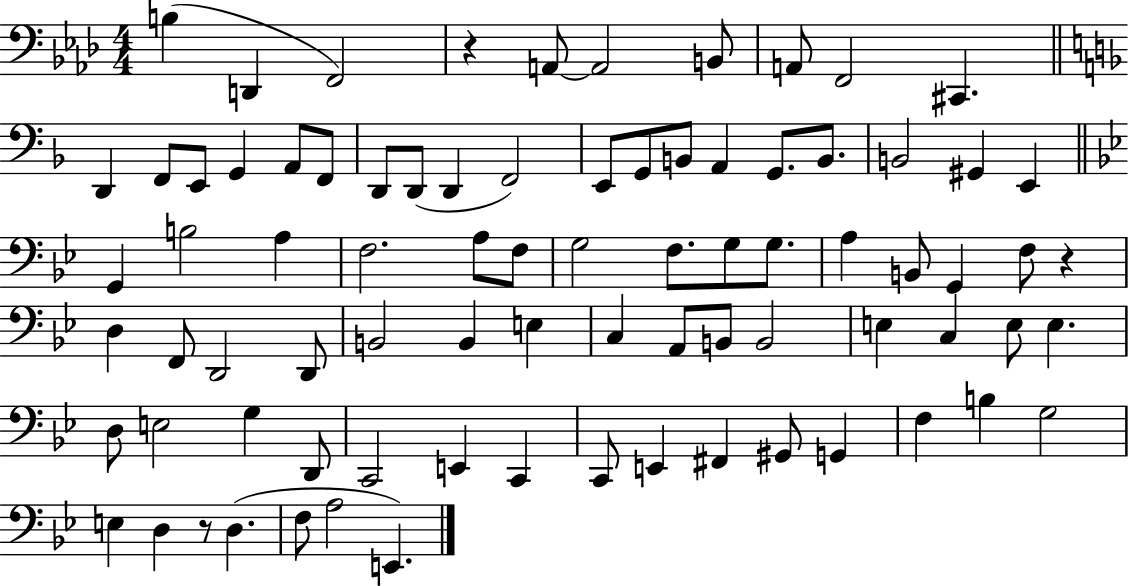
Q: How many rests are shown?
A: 3